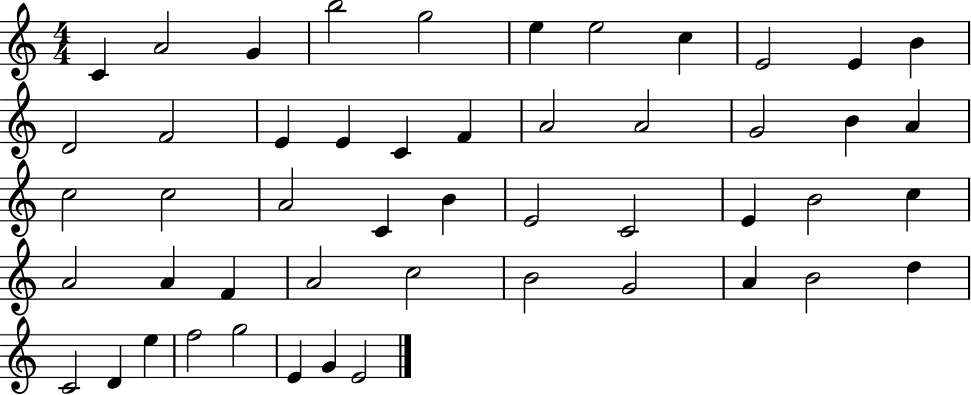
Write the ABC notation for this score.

X:1
T:
M:4/4
L:1/8
K:C
C2 A4 G2 | b4 g4 | e2 e4 c2 | E4 E2 B2 |
D4 F4 | E2 E2 C2 F2 | A4 A4 | G4 B2 A2 |
c4 c4 | A4 C2 B2 | E4 C4 | E2 B4 c2 |
A4 A2 F2 | A4 c4 | B4 G4 | A2 B4 d2 |
C4 D2 e2 | f4 g4 | E2 G2 E4 |]